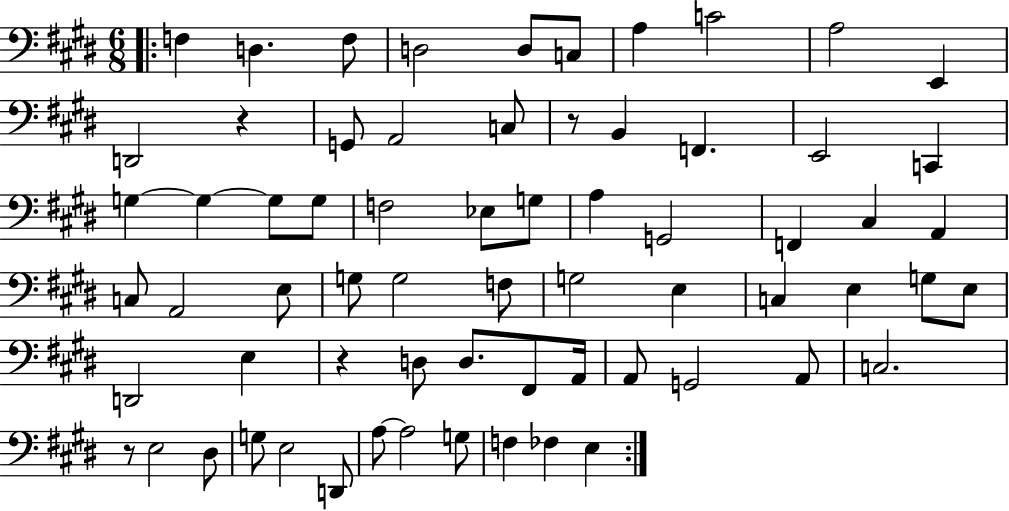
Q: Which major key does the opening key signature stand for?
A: E major